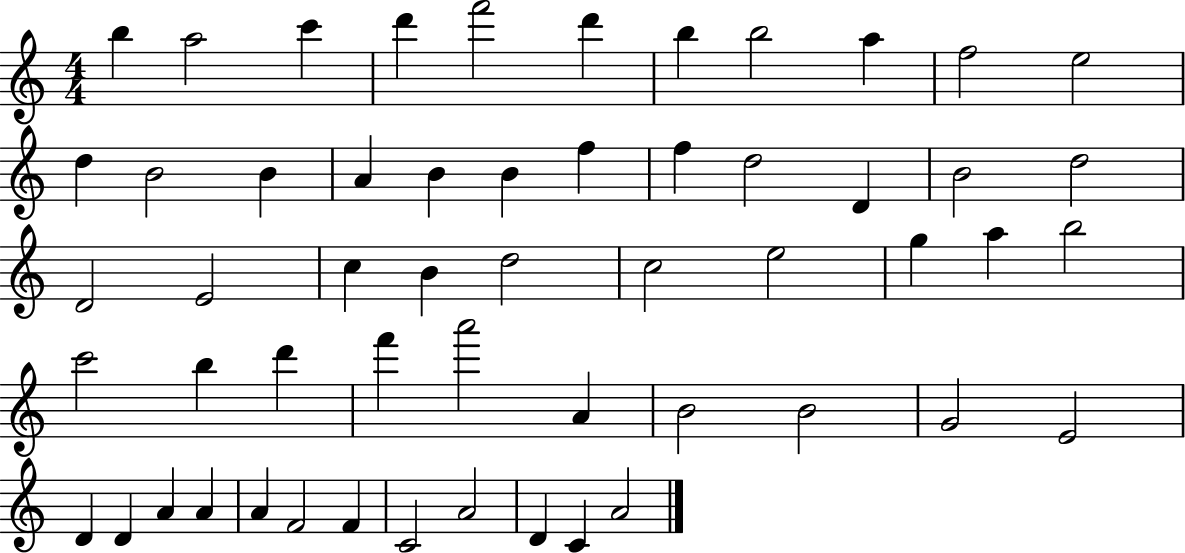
B5/q A5/h C6/q D6/q F6/h D6/q B5/q B5/h A5/q F5/h E5/h D5/q B4/h B4/q A4/q B4/q B4/q F5/q F5/q D5/h D4/q B4/h D5/h D4/h E4/h C5/q B4/q D5/h C5/h E5/h G5/q A5/q B5/h C6/h B5/q D6/q F6/q A6/h A4/q B4/h B4/h G4/h E4/h D4/q D4/q A4/q A4/q A4/q F4/h F4/q C4/h A4/h D4/q C4/q A4/h